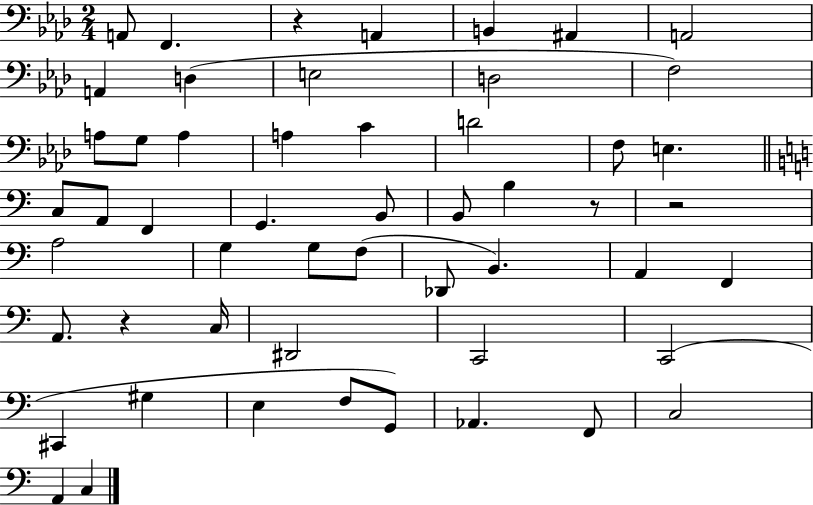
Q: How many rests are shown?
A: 4